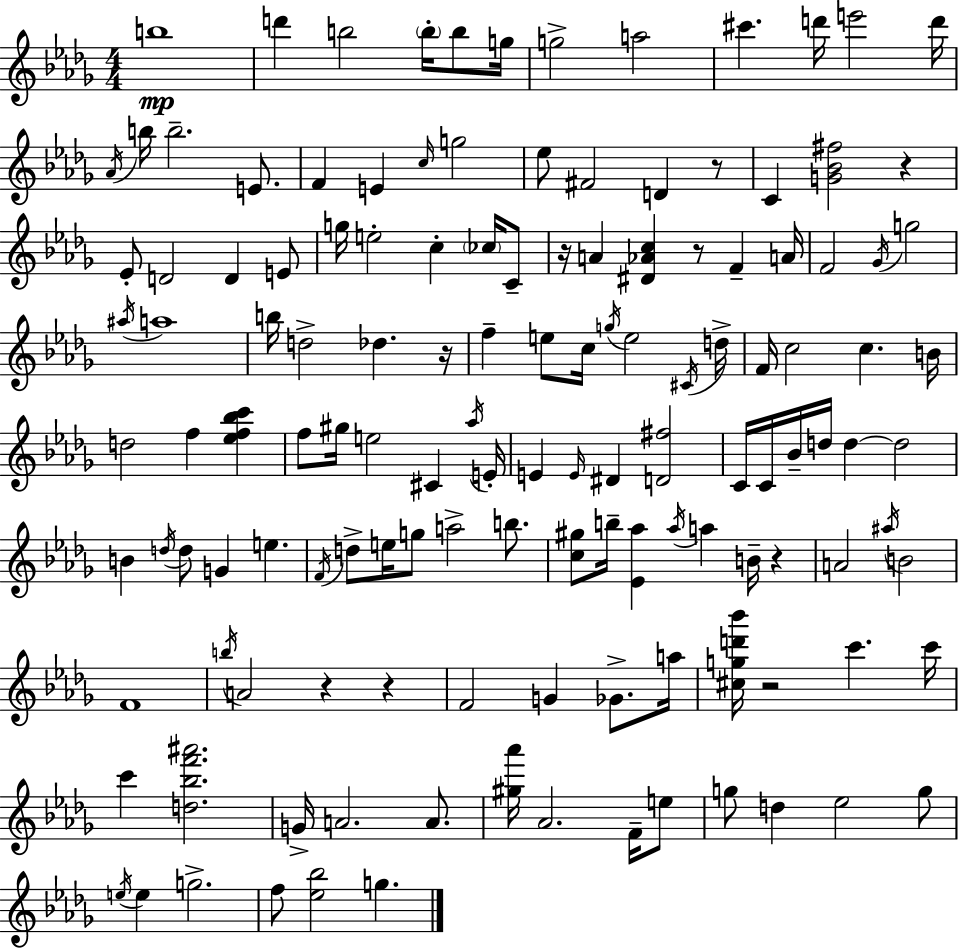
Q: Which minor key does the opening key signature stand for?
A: Bb minor